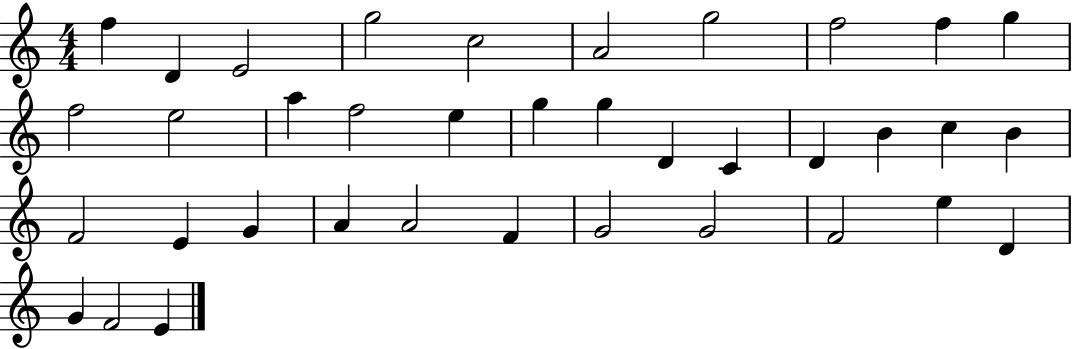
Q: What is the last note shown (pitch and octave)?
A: E4